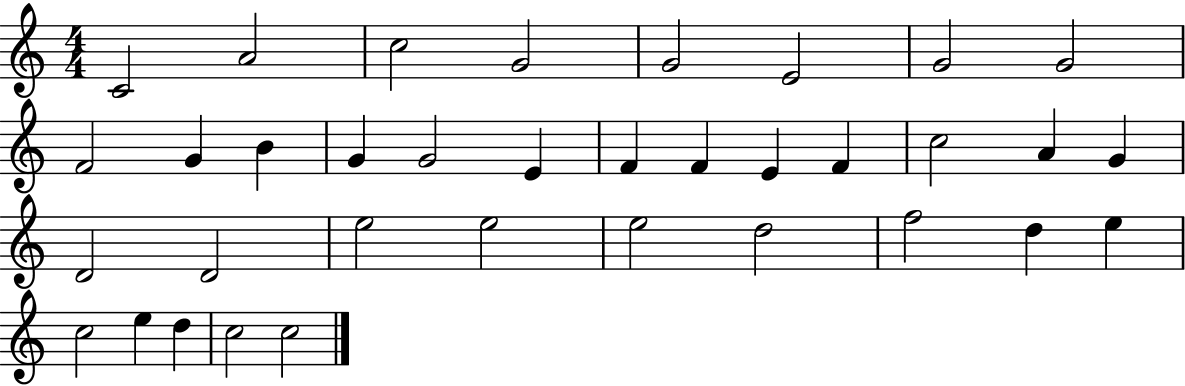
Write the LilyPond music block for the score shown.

{
  \clef treble
  \numericTimeSignature
  \time 4/4
  \key c \major
  c'2 a'2 | c''2 g'2 | g'2 e'2 | g'2 g'2 | \break f'2 g'4 b'4 | g'4 g'2 e'4 | f'4 f'4 e'4 f'4 | c''2 a'4 g'4 | \break d'2 d'2 | e''2 e''2 | e''2 d''2 | f''2 d''4 e''4 | \break c''2 e''4 d''4 | c''2 c''2 | \bar "|."
}